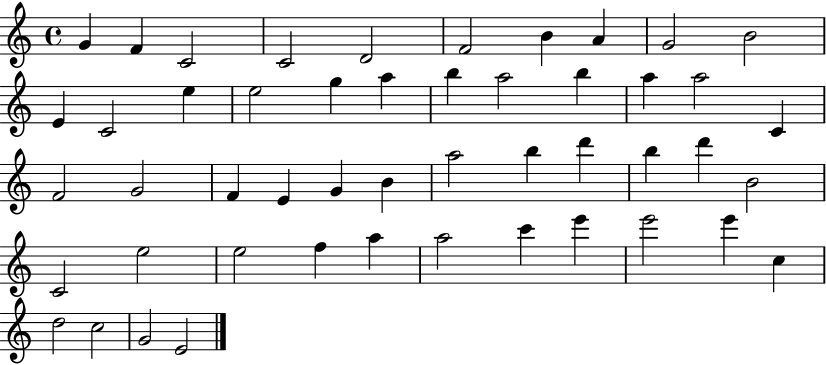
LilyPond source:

{
  \clef treble
  \time 4/4
  \defaultTimeSignature
  \key c \major
  g'4 f'4 c'2 | c'2 d'2 | f'2 b'4 a'4 | g'2 b'2 | \break e'4 c'2 e''4 | e''2 g''4 a''4 | b''4 a''2 b''4 | a''4 a''2 c'4 | \break f'2 g'2 | f'4 e'4 g'4 b'4 | a''2 b''4 d'''4 | b''4 d'''4 b'2 | \break c'2 e''2 | e''2 f''4 a''4 | a''2 c'''4 e'''4 | e'''2 e'''4 c''4 | \break d''2 c''2 | g'2 e'2 | \bar "|."
}